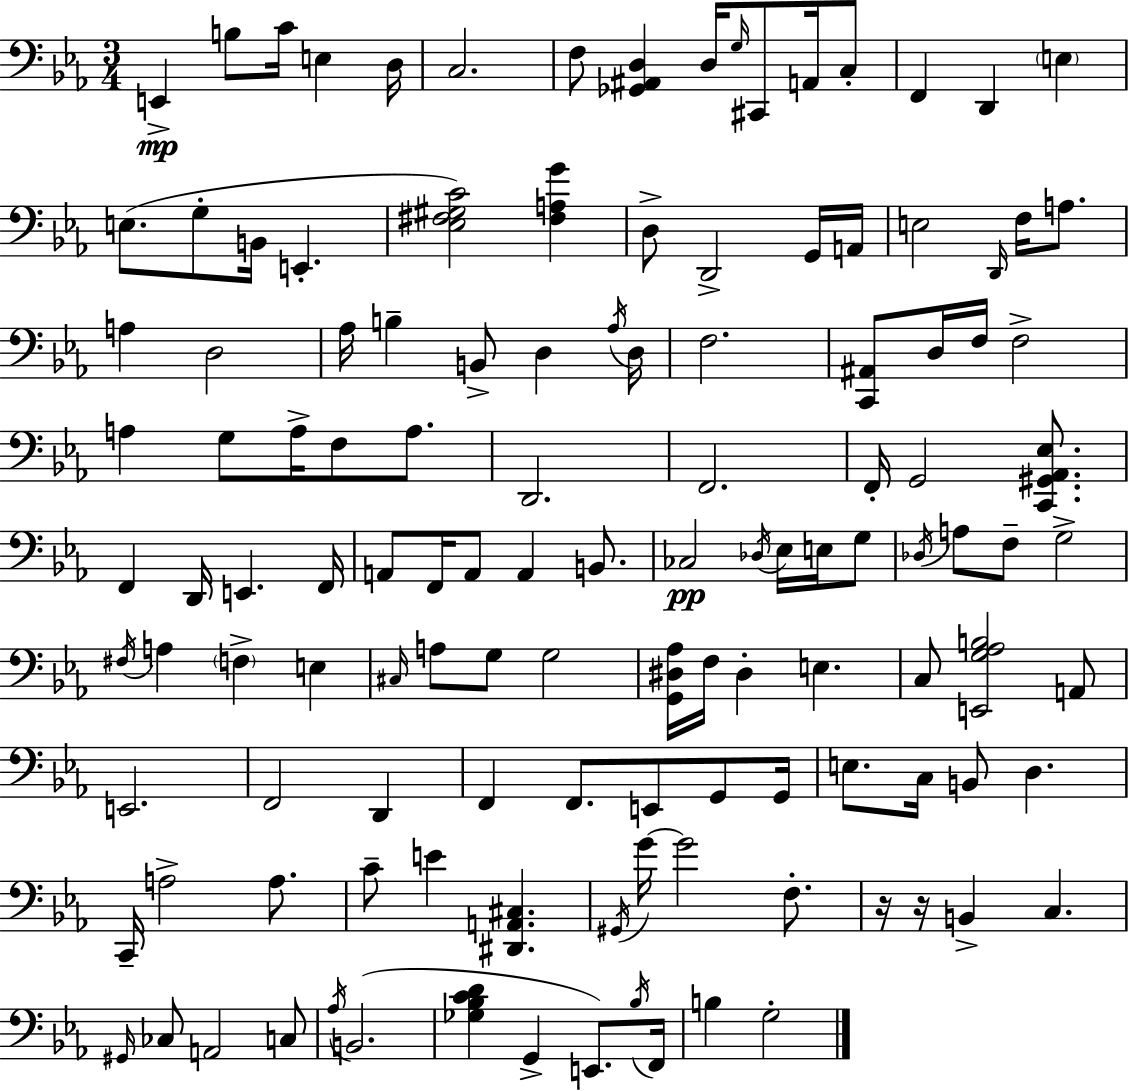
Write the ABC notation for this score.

X:1
T:
M:3/4
L:1/8
K:Eb clef=bass
!mp!!accent!=E,,2 =B, C/2 =E,2 D,/2 | C,6 | F, [_G,,^A,,D,]2 D,/2 {=G,/2} ^C,, =A,,/2 .=C, | F,,2 D,,2 =E,2 |
(=E,3/2 .G, =B,,/2 .=E,,3 | [E,^F,^G,C]4) [^F,=A,=G]2 | !accent!D, !accent!D,,4 G,,/2 =A,,/2 | =E,4 {D,,/2} F,/2 =A,3/2 |
=A,2 D,4 | A,/2 !tenuto!=B,2 !accent!=B,, D,2 {/A,/2} D,/2 | F,6 | [C,,^A,,] D,/2 F,/2 !accent!F,4 |
=A,2 G, !accent!=A,/2 F, =A,3/2 | D,,6 | F,,6 | .F,,/2 G,,4 [C,,^G,,A,,E,]3/2 |
F,,2 D,,/2 =E,,3 F,,/2 | =A,, F,,/2 =A,, =A,,2 =B,,3/2 | !pp!_C,4 {/_D,/2} E,/2 =E,/2 G, | {/_D,/2} =A, !tenuto!F, !accent!G,4 |
{/^F,/2} =A,2 !accent!=F,2 =E,2 | {^C,/2} =A, G, G,4 | [G,,^D,A,]/2 F,/2 .^D,2 =E,3 | C, [=E,,G,A,=B,]4 =A,, |
=E,,6 | F,,4 D,,2 | F,,2 F,,3/2 =E,, G,, G,,/2 | =E,3/2 C,/2 =B,, D,3 |
!tenuto!C,,/2 !accent!=A,4 =A,3/2 | !tenuto!C =E2 [^D,,=A,,^C,]3 | {/^G,,/2} =G/2- =G4 .F,3/2 | z/2 z/2 !accent!=B,,2 C,3 |
{^G,,/2} _C, =A,,4 =C, | {/A,/2} (=B,,6 | [_G,B,CD]2 !accent!=G,,2 =E,,3/2) {/B,/2} F,,/2 | =B,2 .G,4 |]